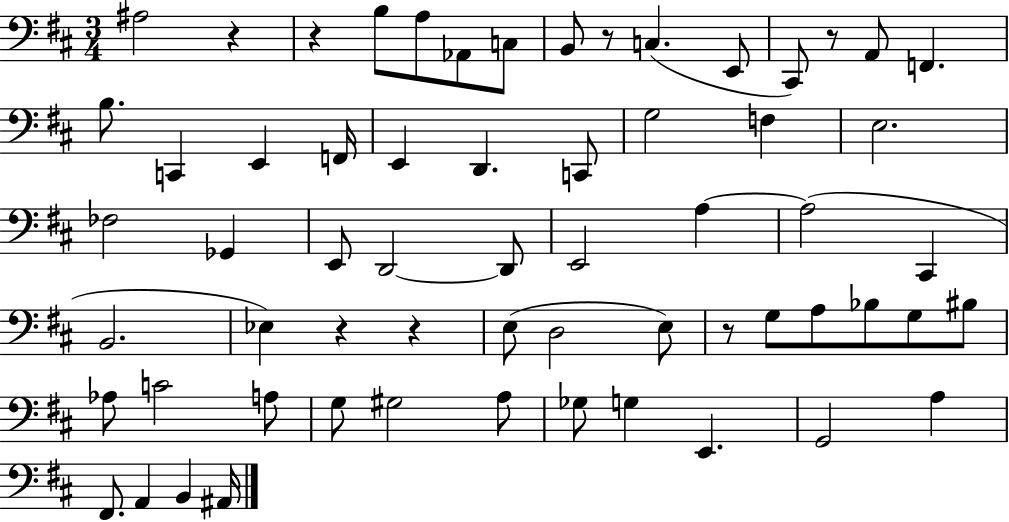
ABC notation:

X:1
T:
M:3/4
L:1/8
K:D clef=bass
^A,4 z2 | z2 B, A, _A,, =C, | B,, z (=C,3 E,, | C,,) z A,, =F,,3 |
B,3/2 =C,,2 E,,2 =F,,/2 | E,,2 D,,3 =C,, | G,4 =F,2 | E,6 |
_F,4 _G,,2 | E,, D,,4- D,, | E,,4 A,2- | (A,4 C,,2 |
B,,6 | _E,2) z2 z2 | (E, D,4 E,) | z G, A, _B, G, ^B, |
_A, =C4 =A, | G, ^G,4 A, | _G, =G,2 E,,3 | G,,4 A,2 |
F,,3/2 A,,2 B,,2 ^A,,/2 |]